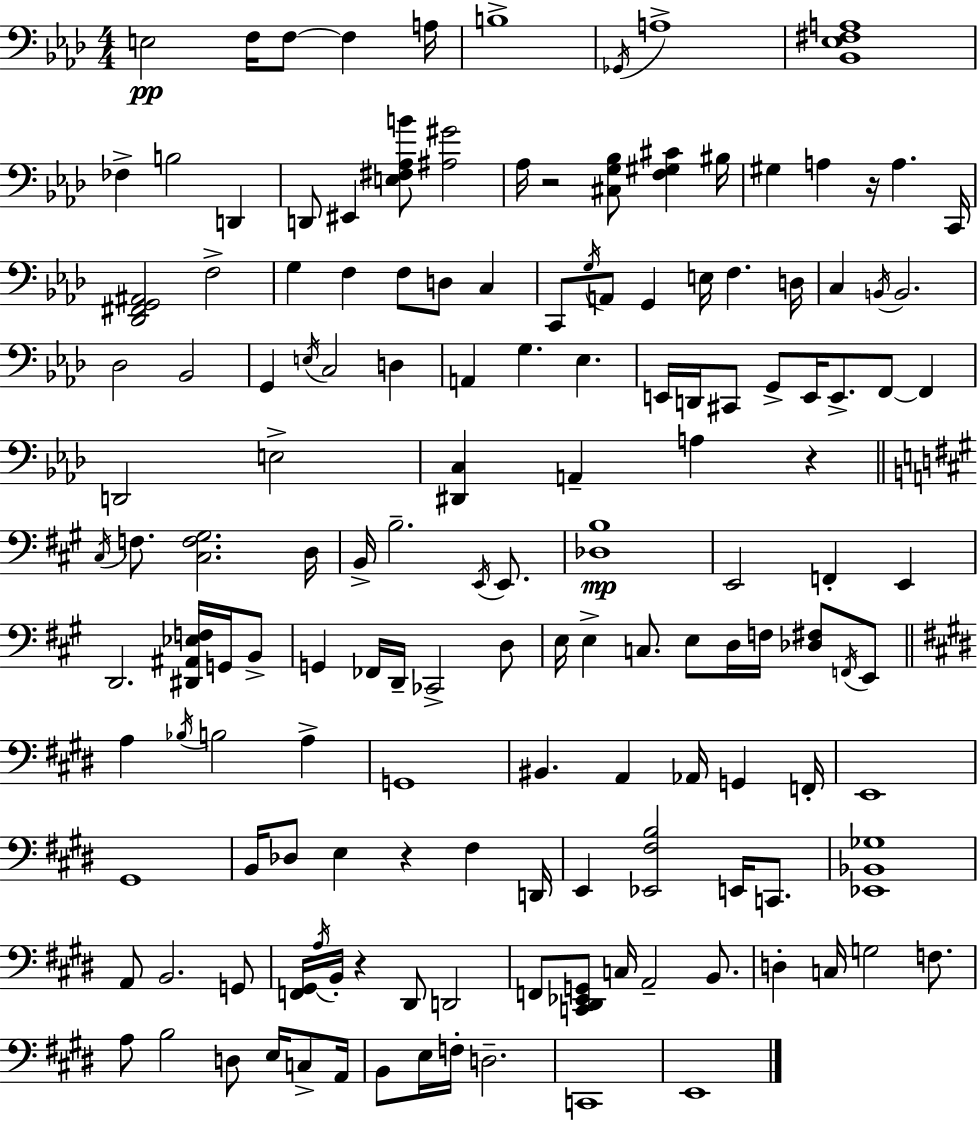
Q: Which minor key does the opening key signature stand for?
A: F minor